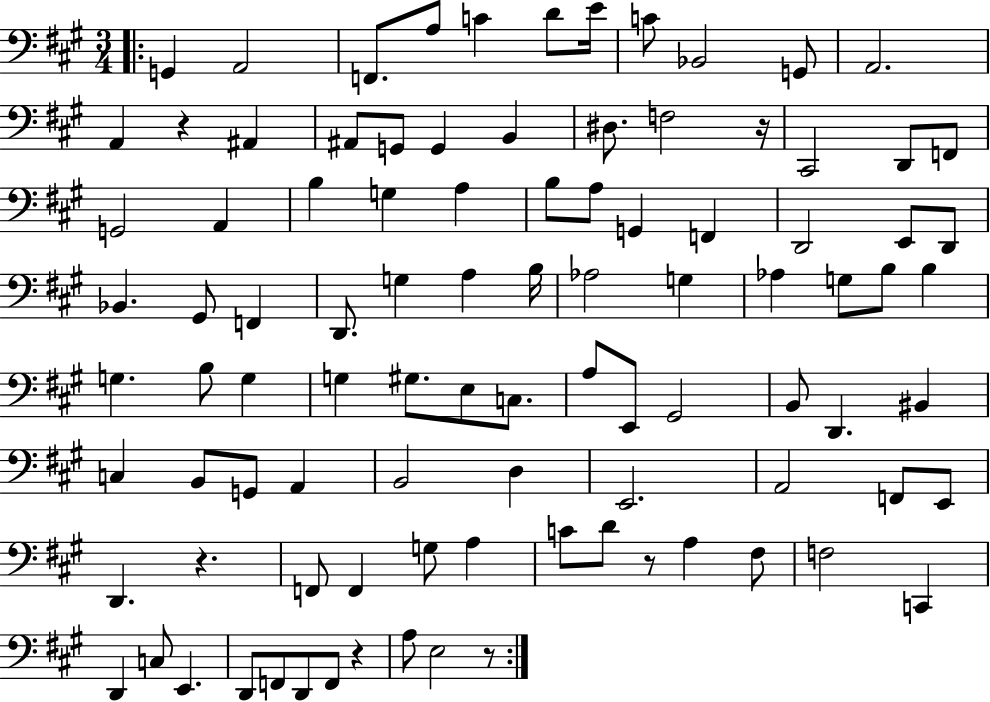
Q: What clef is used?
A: bass